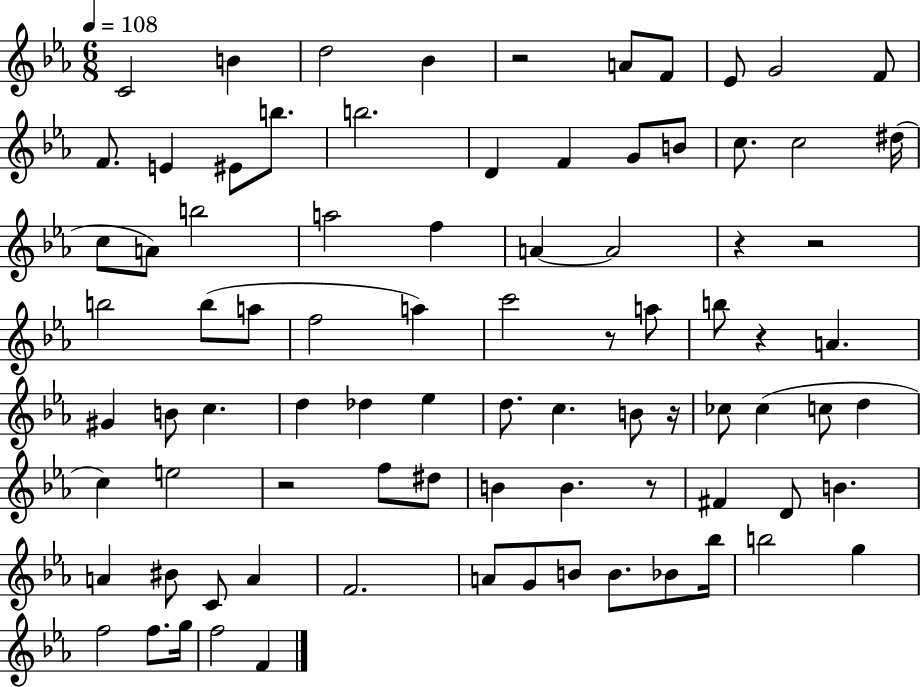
X:1
T:
M:6/8
L:1/8
Q:1/4=108
K:Eb
C4 =B2 | d4 B2 | z4 =A F | E G4 F |
F3/2 =E2 ^E =b3/2 | =b6 | D2 F2 G =B | c3/2 c4 (^d/2 |
c =A) =b4 | =a4 f2 | =A2- =A4 | z2 z4 |
=b4 (=b =a | f4 =a2) | c'4 z =a | =b z2 =A3 |
^G2 =B c3 | d2 _d2 e2 | d3/2 c3 =B z/2 | _c (_c2 =c d2 |
c2) =e4 | z4 f ^d | =B2 =B3 z | ^F2 D =B3 |
=A2 ^B C =A2 | F6 | =A G =B =B3/2 _B _b/2 | =b4 g2 |
f4 f3/2 g/2 | f4 F2 |]